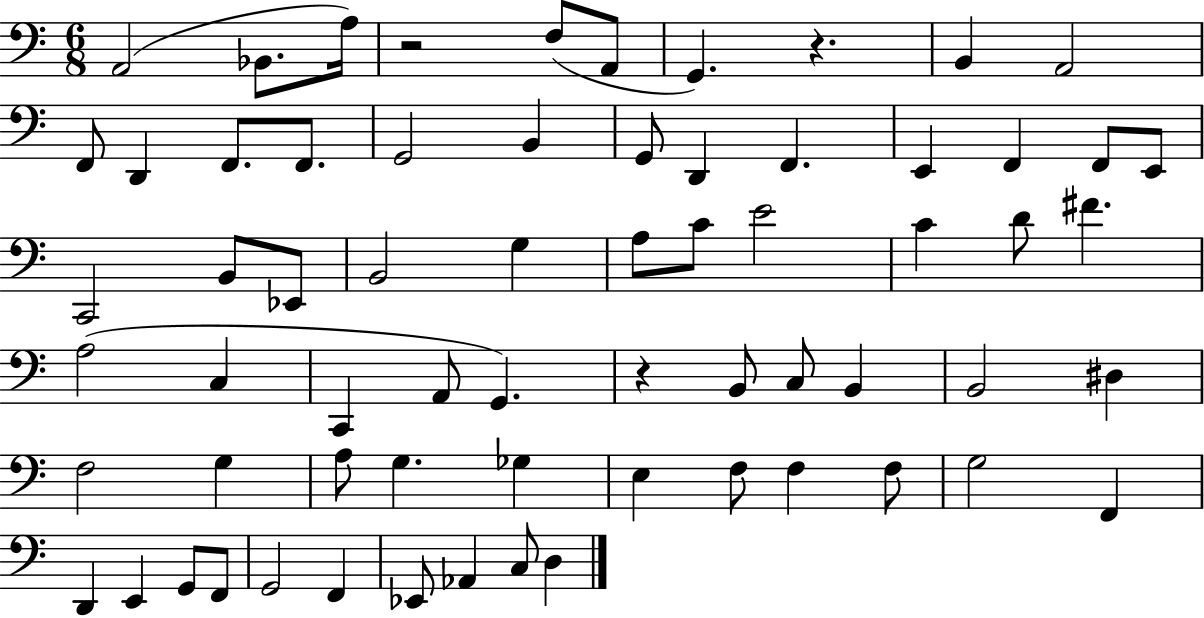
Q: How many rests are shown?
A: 3